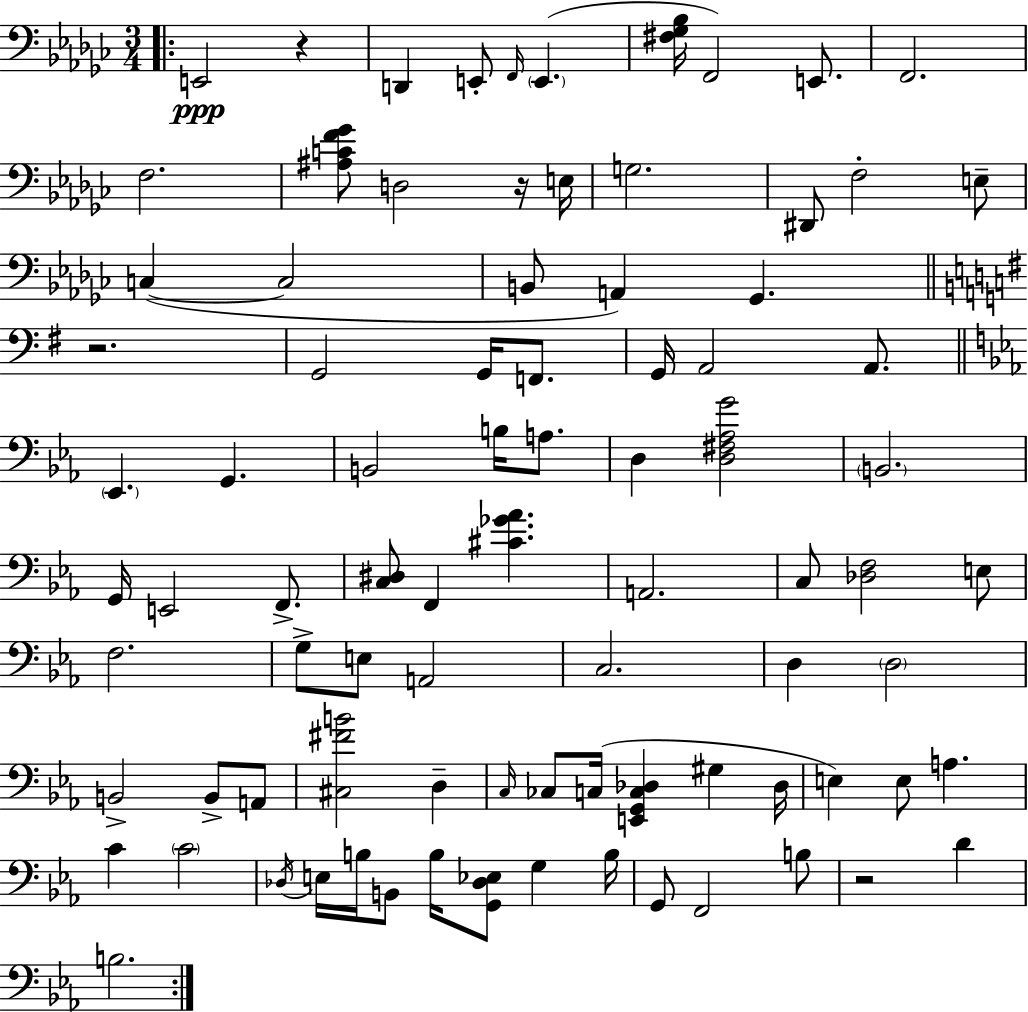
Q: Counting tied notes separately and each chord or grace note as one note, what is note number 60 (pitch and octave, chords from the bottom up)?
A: Cb3